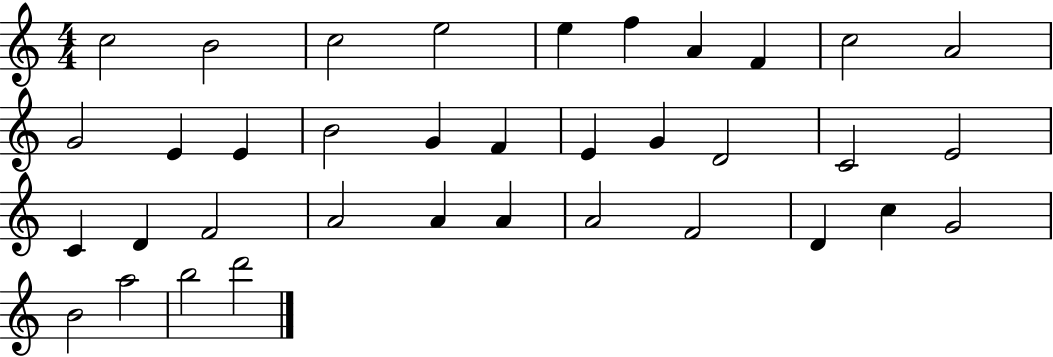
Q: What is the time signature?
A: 4/4